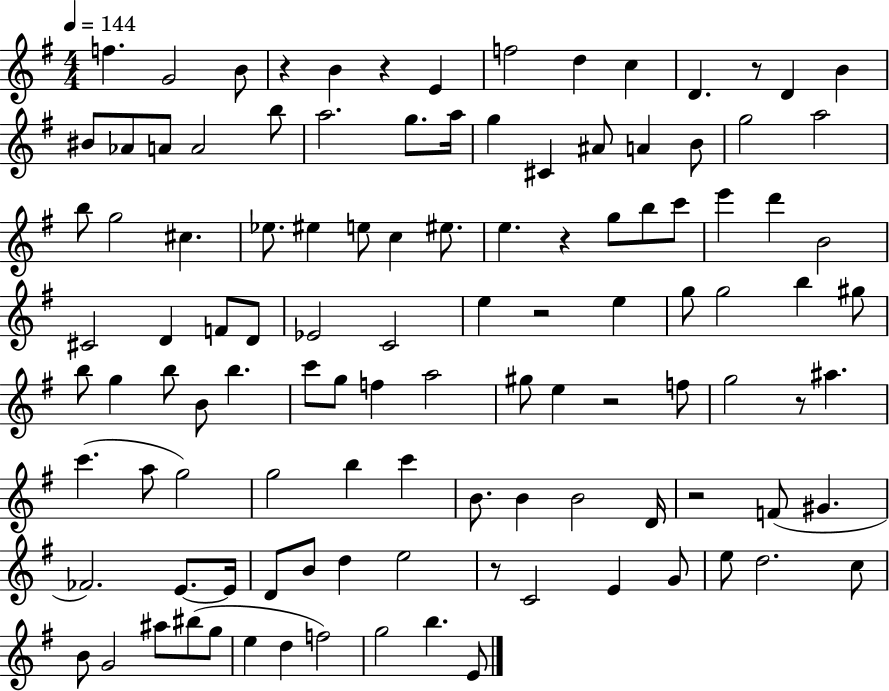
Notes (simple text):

F5/q. G4/h B4/e R/q B4/q R/q E4/q F5/h D5/q C5/q D4/q. R/e D4/q B4/q B#4/e Ab4/e A4/e A4/h B5/e A5/h. G5/e. A5/s G5/q C#4/q A#4/e A4/q B4/e G5/h A5/h B5/e G5/h C#5/q. Eb5/e. E#5/q E5/e C5/q E#5/e. E5/q. R/q G5/e B5/e C6/e E6/q D6/q B4/h C#4/h D4/q F4/e D4/e Eb4/h C4/h E5/q R/h E5/q G5/e G5/h B5/q G#5/e B5/e G5/q B5/e B4/e B5/q. C6/e G5/e F5/q A5/h G#5/e E5/q R/h F5/e G5/h R/e A#5/q. C6/q. A5/e G5/h G5/h B5/q C6/q B4/e. B4/q B4/h D4/s R/h F4/e G#4/q. Fb4/h. E4/e. E4/s D4/e B4/e D5/q E5/h R/e C4/h E4/q G4/e E5/e D5/h. C5/e B4/e G4/h A#5/e B#5/e G5/e E5/q D5/q F5/h G5/h B5/q. E4/e